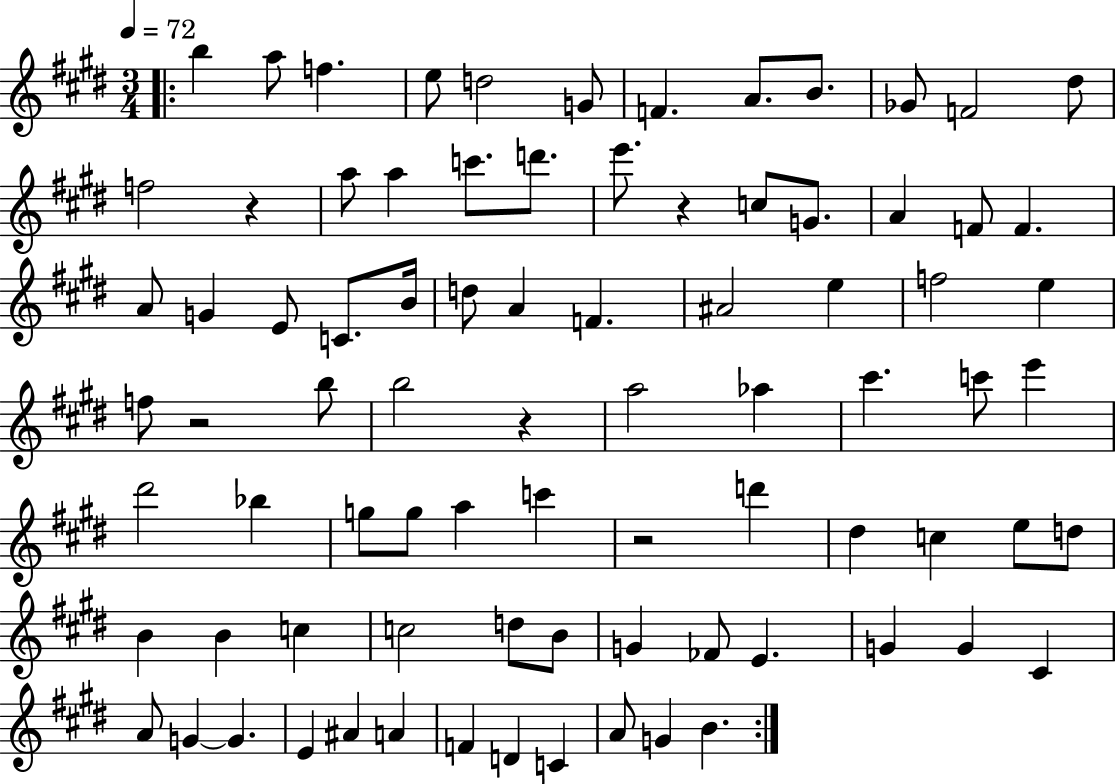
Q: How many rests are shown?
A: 5